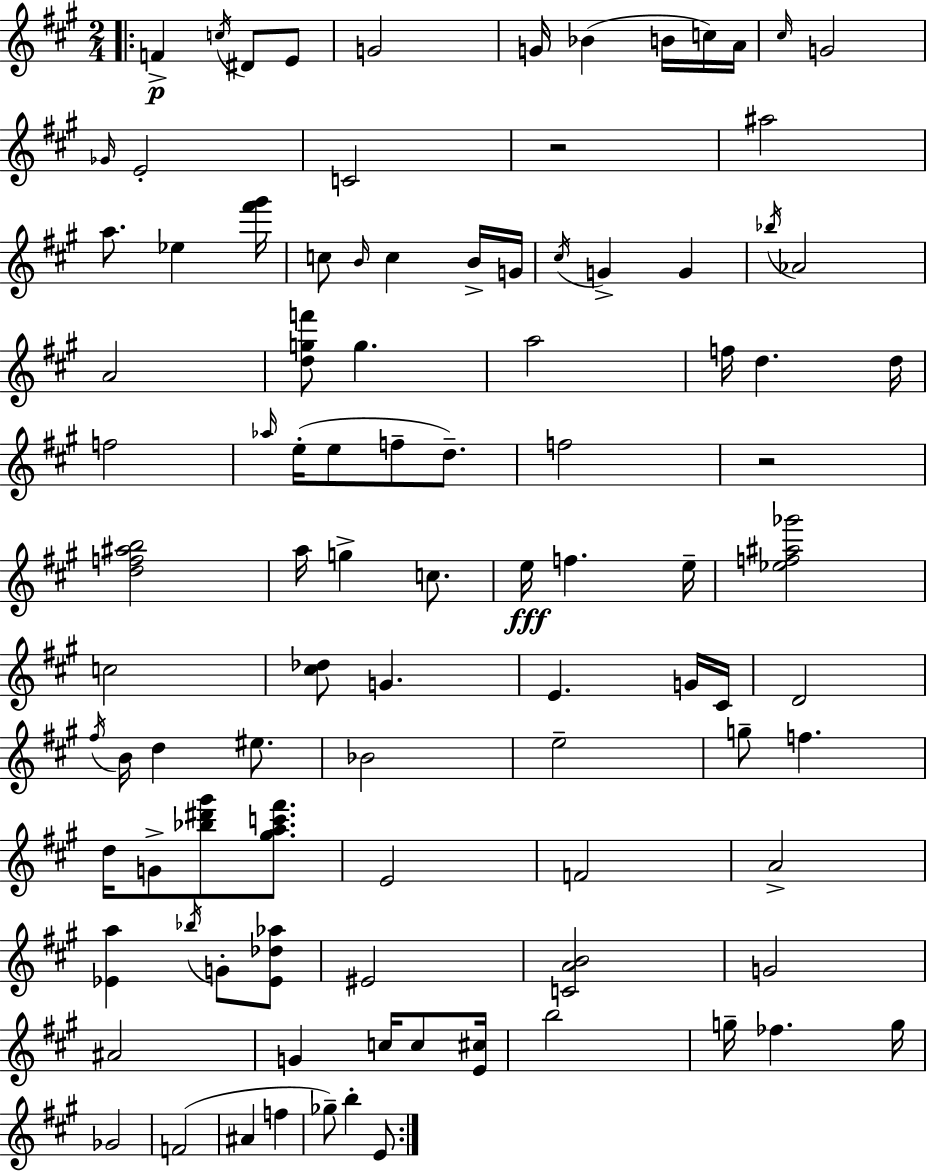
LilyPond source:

{
  \clef treble
  \numericTimeSignature
  \time 2/4
  \key a \major
  \repeat volta 2 { \bar ".|:" f'4->\p \acciaccatura { c''16 } dis'8 e'8 | g'2 | g'16 bes'4( b'16 c''16) a'16 | \grace { cis''16 } g'2 | \break \grace { ges'16 } e'2-. | c'2 | r2 | ais''2 | \break a''8. ees''4 <fis''' gis'''>16 | c''8 \grace { b'16 } c''4 b'16-> g'16 | \acciaccatura { cis''16 } g'4-> g'4 | \acciaccatura { bes''16 } aes'2 | \break a'2 | <d'' g'' f'''>8 g''4. | a''2 | f''16 d''4. d''16 | \break f''2 | \grace { aes''16 }( e''16-. e''8 f''8-- d''8.--) | f''2 | r2 | \break <d'' f'' ais'' b''>2 | a''16 g''4-> c''8. | e''16\fff f''4. e''16-- | <ees'' f'' ais'' ges'''>2 | \break c''2 | <cis'' des''>8 g'4. | e'4. g'16 cis'16 | d'2 | \break \acciaccatura { fis''16 } b'16 d''4 eis''8. | bes'2 | e''2-- | g''8-- f''4. | \break d''16 g'8-> <bes'' dis''' gis'''>8 <gis'' a'' c''' fis'''>8. | e'2 | f'2 | a'2-> | \break <ees' a''>4 \acciaccatura { bes''16 } g'8-. <ees' des'' aes''>8 | eis'2 | <c' a' b'>2 | g'2 | \break ais'2 | g'4 c''16 c''8 <e' cis''>16 | b''2 | g''16-- fes''4. g''16 | \break ges'2 | f'2( | ais'4 f''4 | ges''8--) b''4-. e'8 | \break }
}